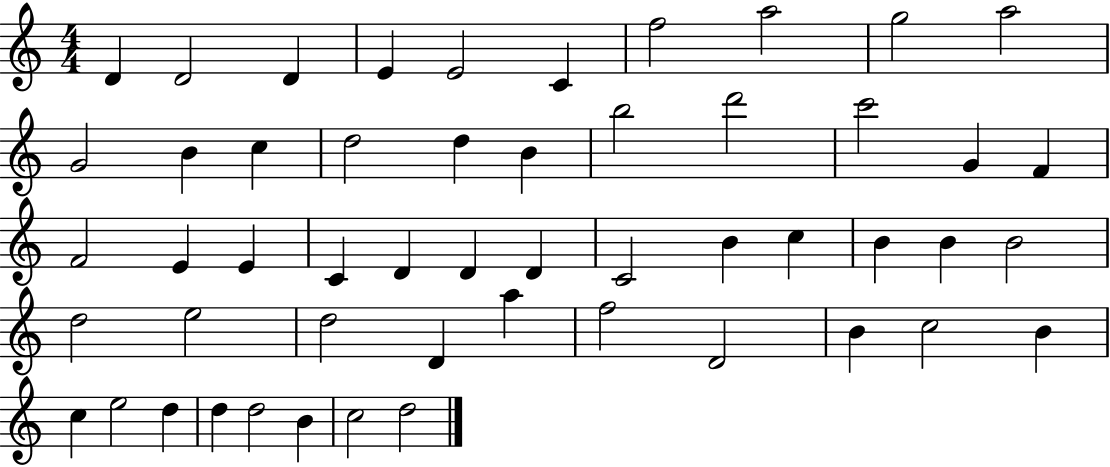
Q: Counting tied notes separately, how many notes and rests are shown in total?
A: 52